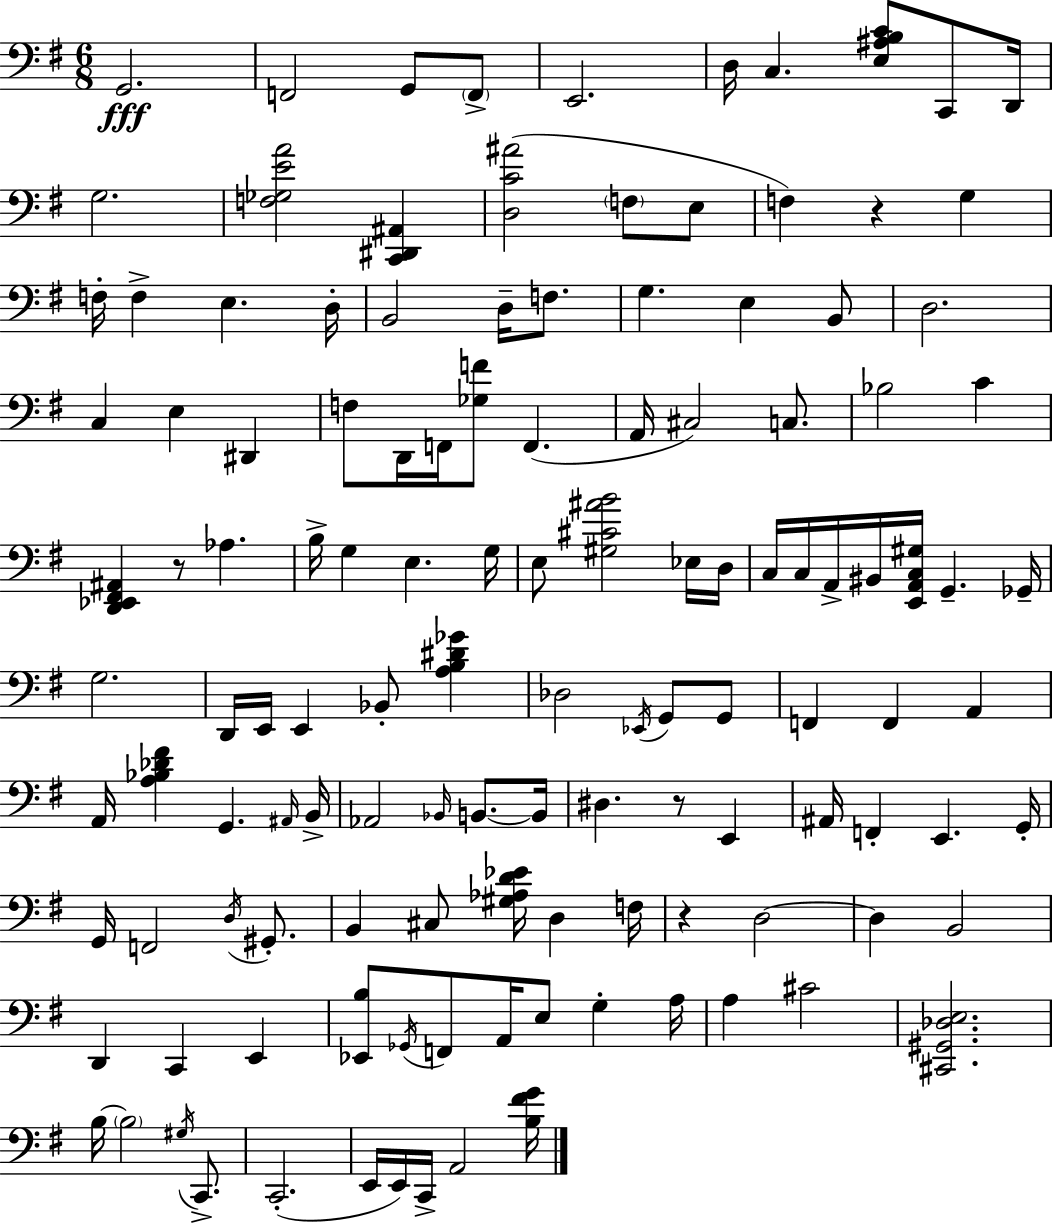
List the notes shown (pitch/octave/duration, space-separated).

G2/h. F2/h G2/e F2/e E2/h. D3/s C3/q. [E3,A#3,B3,C4]/e C2/e D2/s G3/h. [F3,Gb3,E4,A4]/h [C2,D#2,A#2]/q [D3,C4,A#4]/h F3/e E3/e F3/q R/q G3/q F3/s F3/q E3/q. D3/s B2/h D3/s F3/e. G3/q. E3/q B2/e D3/h. C3/q E3/q D#2/q F3/e D2/s F2/s [Gb3,F4]/e F2/q. A2/s C#3/h C3/e. Bb3/h C4/q [D2,Eb2,F#2,A#2]/q R/e Ab3/q. B3/s G3/q E3/q. G3/s E3/e [G#3,C#4,A#4,B4]/h Eb3/s D3/s C3/s C3/s A2/s B#2/s [E2,A2,C3,G#3]/s G2/q. Gb2/s G3/h. D2/s E2/s E2/q Bb2/e [A3,B3,D#4,Gb4]/q Db3/h {Eb2/s} G2/e G2/e F2/q F2/q A2/q A2/s [A3,Bb3,Db4,F#4]/q G2/q. {A#2/s} B2/s Ab2/h {Bb2/s} B2/e. B2/s D#3/q. R/e E2/q A#2/s F2/q E2/q. G2/s G2/s F2/h {D3/s} G#2/e. B2/q C#3/e [G#3,Ab3,D4,Eb4]/s D3/q F3/s R/q D3/h D3/q B2/h D2/q C2/q E2/q [Eb2,B3]/e {Gb2/s} F2/e A2/s E3/e G3/q A3/s A3/q C#4/h [C#2,G#2,Db3,E3]/h. B3/s B3/h {G#3/s} C2/e. C2/h. E2/s E2/s C2/s A2/h [B3,F#4,G4]/s